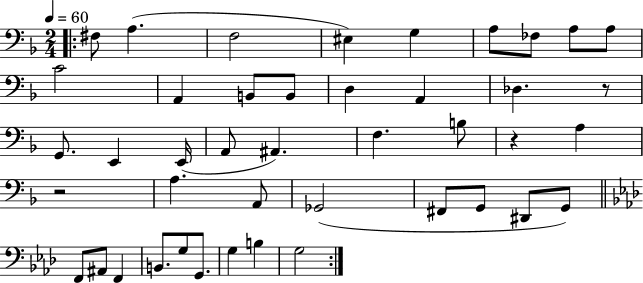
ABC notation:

X:1
T:
M:2/4
L:1/8
Q:1/4=60
K:F clef=bass
|: ^F, (A,3 | F,4 | ^E,2) G,2 | A, _F, A, A, |
C4 | A,,2 =B,, =B,, | D,2 A,,2 | _D,3 z |
G,,3/2 E,,2 (E,,/2 | A,, ^A,,3) | F,3 =B, | z2 A,2 |
z4 | A,3 A,, | (_G,,4 | ^F,, G,, ^D,, G,,) ||
K:Ab clef=bass
F,, ^A,, F,,2 | =B,,3/2 G, G,,3/2 | G,2 =B,2 | G,4 :|